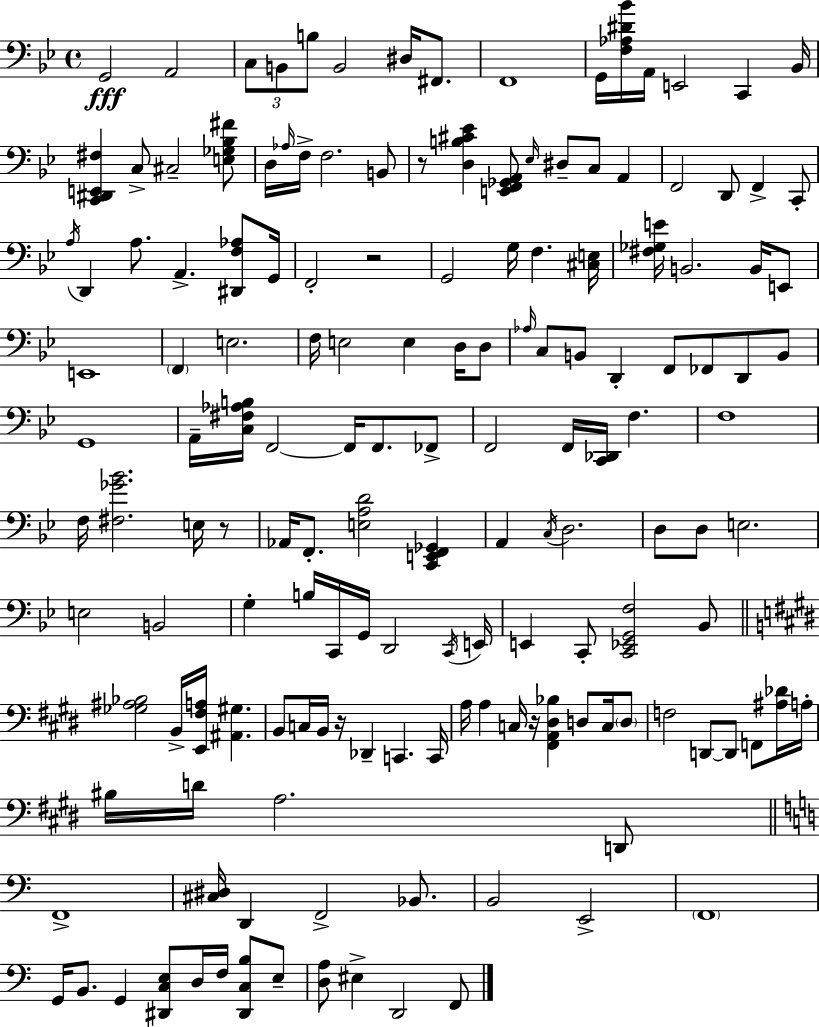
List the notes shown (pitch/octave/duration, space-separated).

G2/h A2/h 3(C3/e B2/e B3/e) B2/h D#3/s F#2/e. F2/w G2/s [F3,Ab3,D#4,Bb4]/s A2/s E2/h C2/q Bb2/s [C2,D#2,E2,F#3]/q C3/e C#3/h [E3,Gb3,Bb3,F#4]/e D3/s {Ab3/s} F3/s F3/h. B2/e R/e [D3,B3,C#4,Eb4]/q [E2,F2,Gb2,A2]/e {Eb3/s} D#3/e C3/e A2/q F2/h D2/e F2/q C2/e {A3/s} D2/q A3/e. A2/q. [D#2,F3,Ab3]/e G2/s F2/h R/h G2/h G3/s F3/q. [C#3,E3]/s [F#3,Gb3,E4]/s B2/h. B2/s E2/e E2/w F2/q E3/h. F3/s E3/h E3/q D3/s D3/e {Ab3/s} C3/e B2/e D2/q F2/e Fb2/e D2/e B2/e G2/w A2/s [C3,F#3,Ab3,B3]/s F2/h F2/s F2/e. Fb2/e F2/h F2/s [C2,Db2]/s F3/q. F3/w F3/s [F#3,Gb4,Bb4]/h. E3/s R/e Ab2/s F2/e. [E3,A3,D4]/h [C2,E2,F2,Gb2]/q A2/q {C3/s} D3/h. D3/e D3/e E3/h. E3/h B2/h G3/q B3/s C2/s G2/s D2/h {C2/s} E2/s E2/q C2/e [C2,Eb2,G2,F3]/h Bb2/e [Gb3,A#3,Bb3]/h B2/s [E2,F#3,A3]/s [A#2,G#3]/q. B2/e C3/s B2/s R/s Db2/q C2/q. C2/s A3/s A3/q C3/s R/s [F#2,A2,D#3,Bb3]/q D3/e C3/s D3/e F3/h D2/e D2/e F2/e [A#3,Db4]/s A3/s B#3/s D4/s A3/h. D2/e F2/w [C#3,D#3]/s D2/q F2/h Bb2/e. B2/h E2/h F2/w G2/s B2/e. G2/q [D#2,C3,E3]/e D3/s F3/s [D#2,C3,B3]/e E3/e [D3,A3]/e E#3/q D2/h F2/e